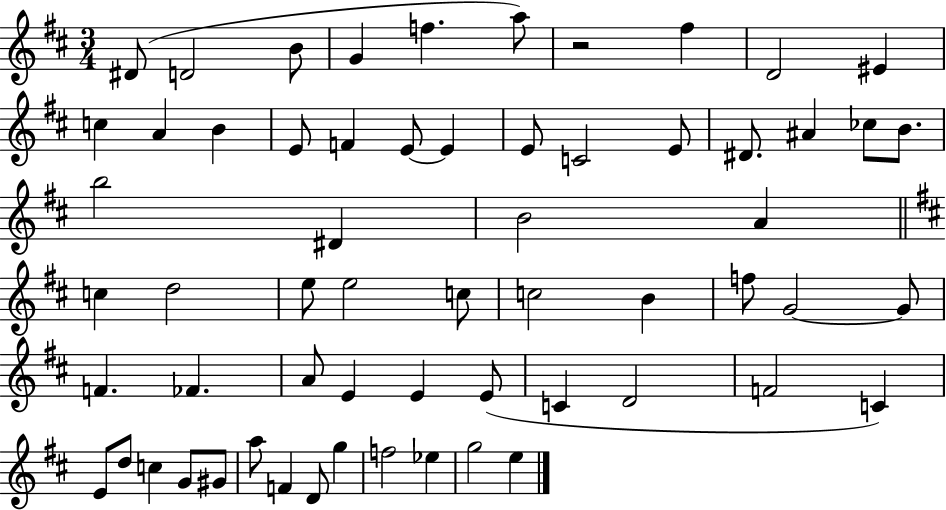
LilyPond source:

{
  \clef treble
  \numericTimeSignature
  \time 3/4
  \key d \major
  dis'8( d'2 b'8 | g'4 f''4. a''8) | r2 fis''4 | d'2 eis'4 | \break c''4 a'4 b'4 | e'8 f'4 e'8~ e'4 | e'8 c'2 e'8 | dis'8. ais'4 ces''8 b'8. | \break b''2 dis'4 | b'2 a'4 | \bar "||" \break \key d \major c''4 d''2 | e''8 e''2 c''8 | c''2 b'4 | f''8 g'2~ g'8 | \break f'4. fes'4. | a'8 e'4 e'4 e'8( | c'4 d'2 | f'2 c'4) | \break e'8 d''8 c''4 g'8 gis'8 | a''8 f'4 d'8 g''4 | f''2 ees''4 | g''2 e''4 | \break \bar "|."
}